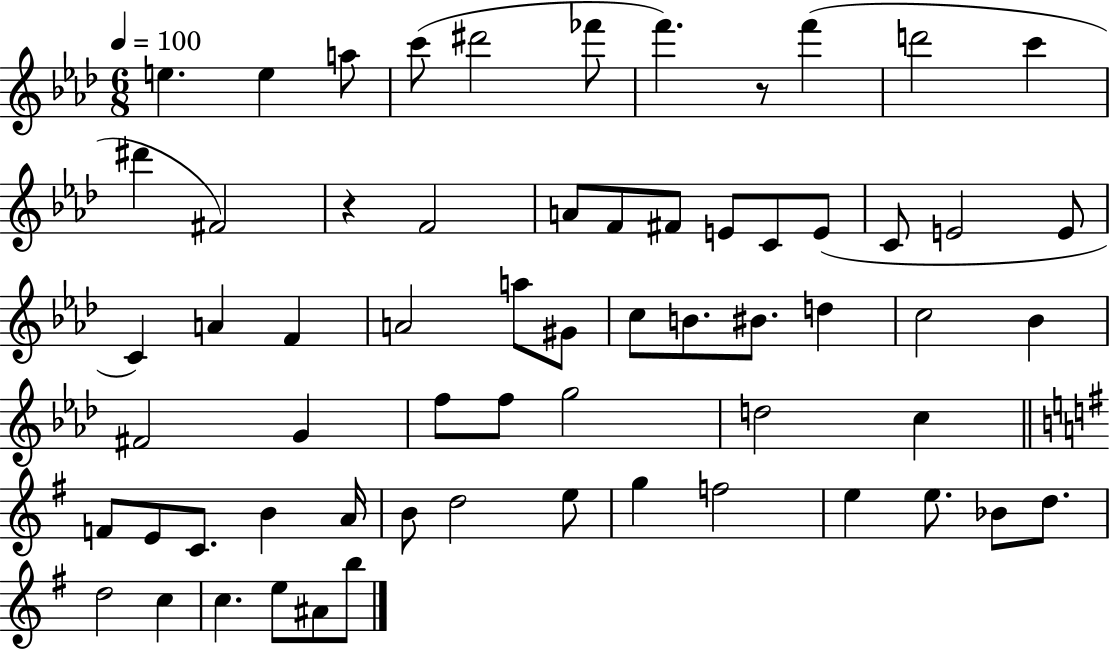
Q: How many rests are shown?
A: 2